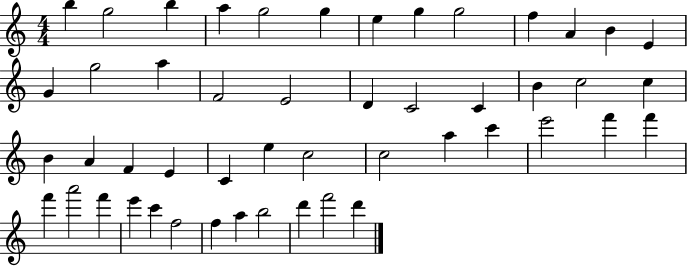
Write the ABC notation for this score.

X:1
T:
M:4/4
L:1/8
K:C
b2 g4 b2 | a2 g4 g2 | e2 g2 g4 | f2 A2 B2 E2 |
G2 g4 a2 | F4 E4 | D2 C4 C2 | B2 c4 c2 |
B2 A2 F2 E2 | C2 e2 c4 | c4 a2 c'2 | e'4 f'2 f'2 |
f'2 a'4 f'2 | e'2 c'2 f4 | f2 a2 b4 | d'2 f'4 d'2 |]